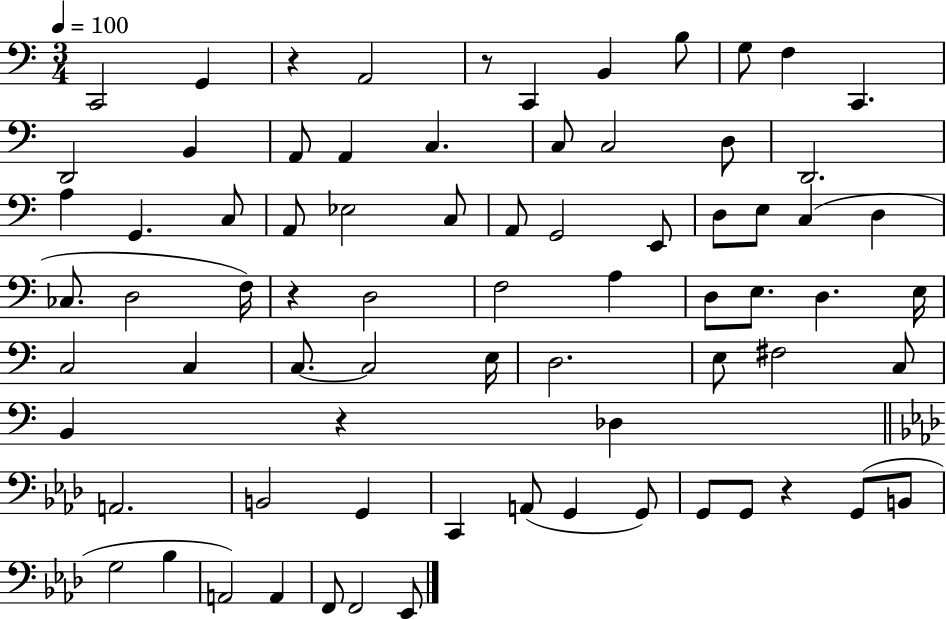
X:1
T:
M:3/4
L:1/8
Q:1/4=100
K:C clef=bass
C,,4 G,,2 | z2 A,,4 | z C,,2 B,,2 B, | G, F,2 C,,3 |
D,,4 B,,2 | A,, A,,2 C,3 | C, C,4 D, | D,,6 |
A,2 G,,3 C, | A,, _E,4 C, | A,, G,,4 E,, | D, E, (C,2 D,2 |
_C,3/2 D,4 F,/2) | z2 D,4 | F,4 A,2 | D, E,3/2 D,3 E,/2 |
C,4 C,2 | C,3/2- C,4 E,/2 | D,6 | E, ^F,4 C, |
B,,2 z2 _D,2 ||
K:Ab clef=bass
=A,,6 | =B,,4 G,,2 | C,,2 (=A,, G,,2 G,,) | G,, G,, z2 (G,, =B,, |
G,4 B,2 | =A,,4) =A,,2 | F,, F,,4 E,, |]